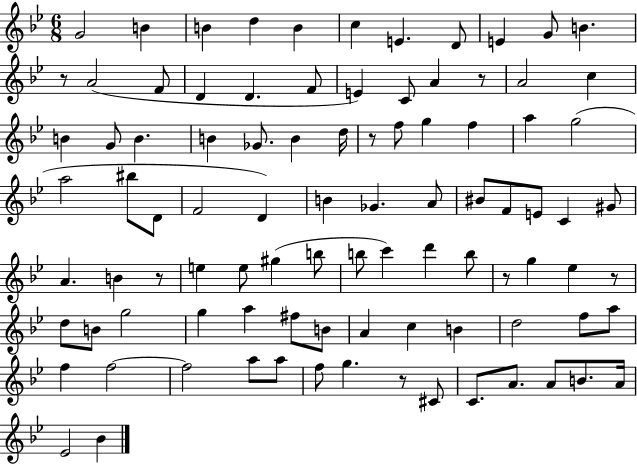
G4/h B4/q B4/q D5/q B4/q C5/q E4/q. D4/e E4/q G4/e B4/q. R/e A4/h F4/e D4/q D4/q. F4/e E4/q C4/e A4/q R/e A4/h C5/q B4/q G4/e B4/q. B4/q Gb4/e. B4/q D5/s R/e F5/e G5/q F5/q A5/q G5/h A5/h B#5/e D4/e F4/h D4/q B4/q Gb4/q. A4/e B#4/e F4/e E4/e C4/q G#4/e A4/q. B4/q R/e E5/q E5/e G#5/q B5/e B5/e C6/q D6/q B5/e R/e G5/q Eb5/q R/e D5/e B4/e G5/h G5/q A5/q F#5/e B4/e A4/q C5/q B4/q D5/h F5/e A5/e F5/q F5/h F5/h A5/e A5/e F5/e G5/q. R/e C#4/e C4/e. A4/e. A4/e B4/e. A4/s Eb4/h Bb4/q